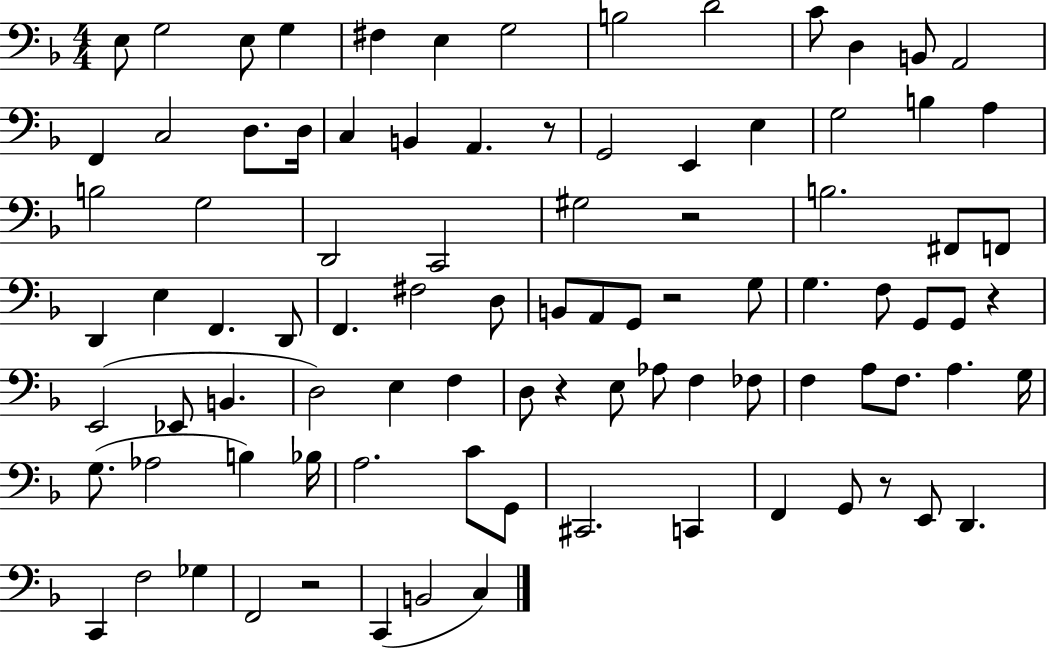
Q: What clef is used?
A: bass